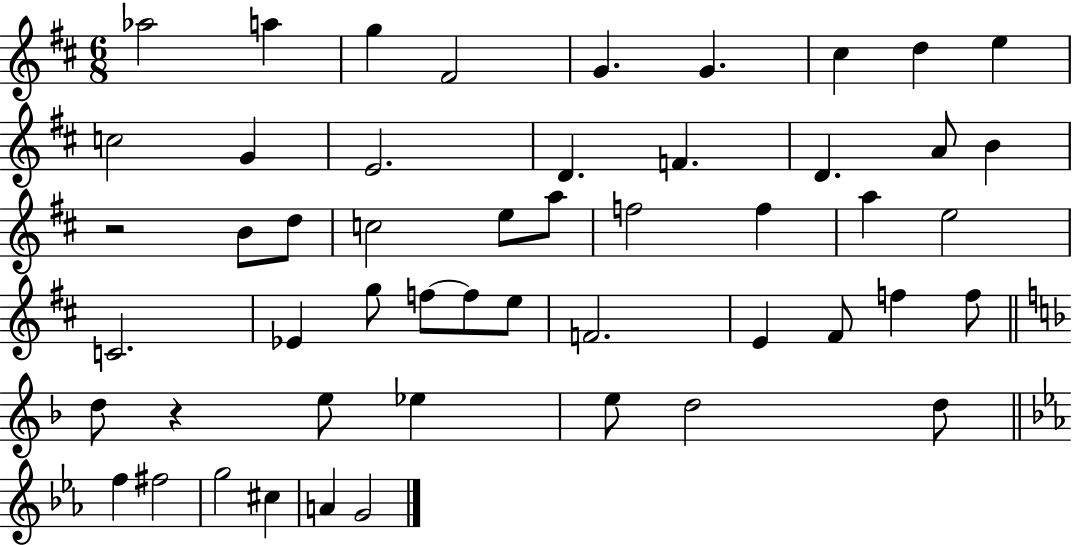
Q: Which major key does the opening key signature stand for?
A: D major